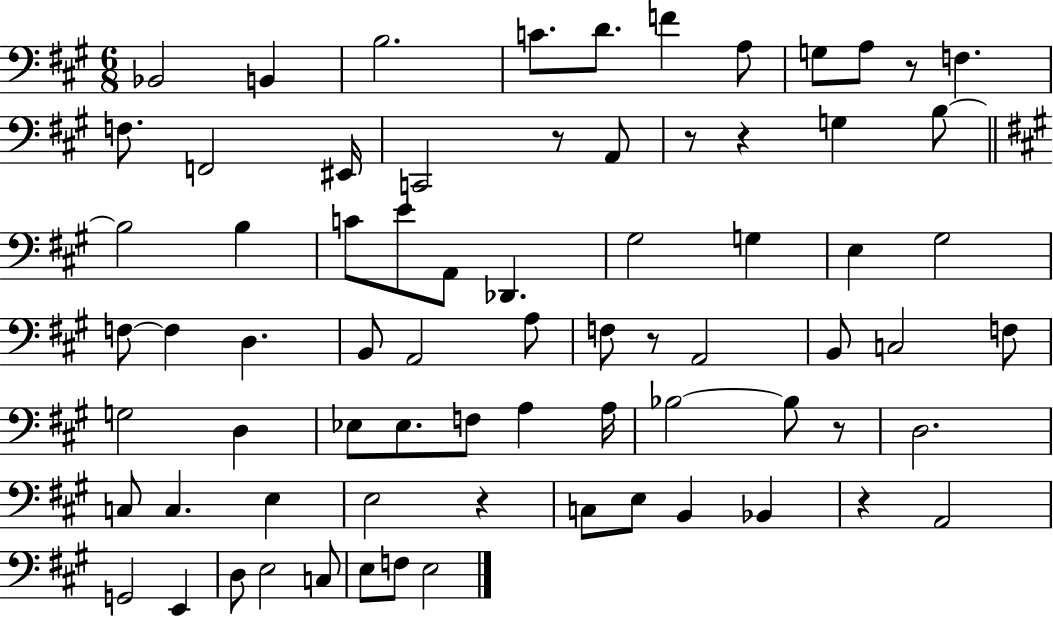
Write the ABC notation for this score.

X:1
T:
M:6/8
L:1/8
K:A clef=bass
_B,,4 =B,,2 | B,6 | =C3/2 D3/2 =F2 A, | =G, A, z =F,3 |
=F,3/2 =F,,4 ^E,,/2 | =C,,4 z A,, | z z2 =G,2 B,- ||
K:A clef=bass
B,4 B,2 | =C E A,, _D,,3 | G,4 =G,2 | E,2 G,4 |
=F,- =F,2 D,3 | B,, A,,4 A, | =F, z A,,4 | B,, =C,4 =F, |
=G,4 D,2 | _E, _E,3/2 =F, A,2 A,/2 | _B,4- _B, z | D,6 |
=C, =C,3 E,2 | E,4 z2 | =C, E, B,,2 _B,,2 | z2 A,,4 |
=G,,4 E,,2 | D, E,4 =C, | E, =F, E,4 |]